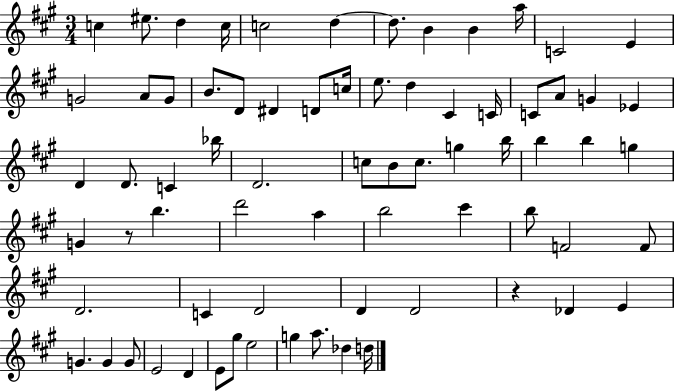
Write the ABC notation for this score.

X:1
T:
M:3/4
L:1/8
K:A
=c2 ^e3/2 d2 =c/2 | =c4 d2- | d3/2 B2 B2 a/2 | =C4 E2 |
=G4 A =G | B3/2 D ^D2 =D =c/2 | e3/2 d2 C2 =C/2 | =C A =G2 _E2 |
D2 D3/2 =C2 _b/2 | D6 | =c B =c3/2 =g2 b/2 | b2 b2 =g2 |
=G2 z b3 | d'4 a2 | b4 c'2 | b =F4 =F |
D6 | =C2 D4 | D2 D4 | z2 _D2 E2 |
=G3 =G2 =G | E4 D2 | E g e4 | =g2 a3/2 _d2 =d/2 |]